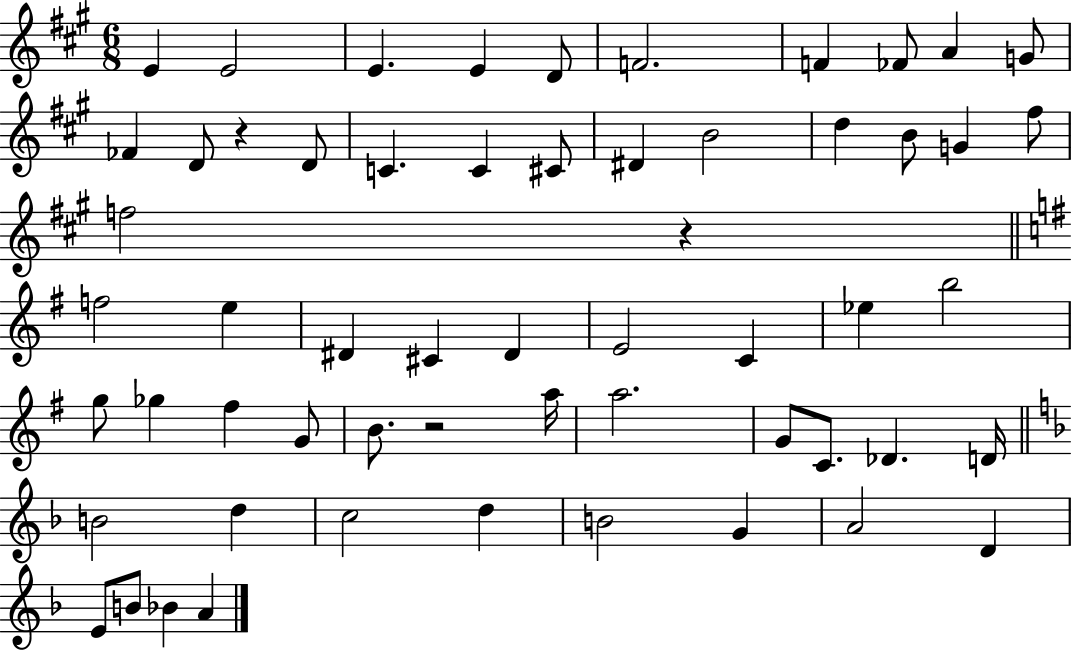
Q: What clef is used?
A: treble